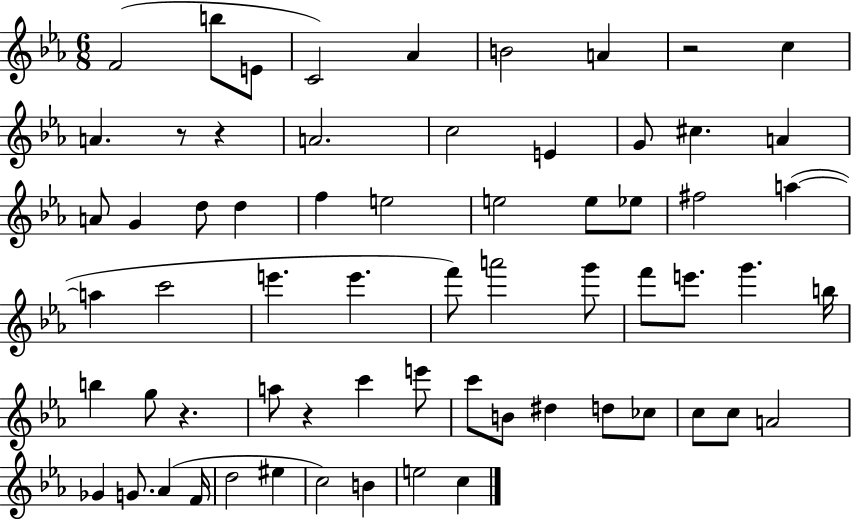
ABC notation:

X:1
T:
M:6/8
L:1/8
K:Eb
(F4 =b =E | C4) A2 | =B4 =A2 | z4 c2 |
=A3 z z2 | =A6 | c4 =E2 | G ^c3 =A2 |
=A G2 d d2 | f2 =e4 | =e4 =e _e | ^f4 (=a2- |
=a2 c'4 | =e'3 =e'3 | f') =a'4 g' | f' =e'3/2 g'3 =b/2 |
=b2 g z3 | =a z2 c'2 =e' | c' =B ^d2 =d _c | c c =A4 |
_G2 =G3/2 (A2 F/2 | d4 ^e2 | c4) =B2 | =e4 c2 |]